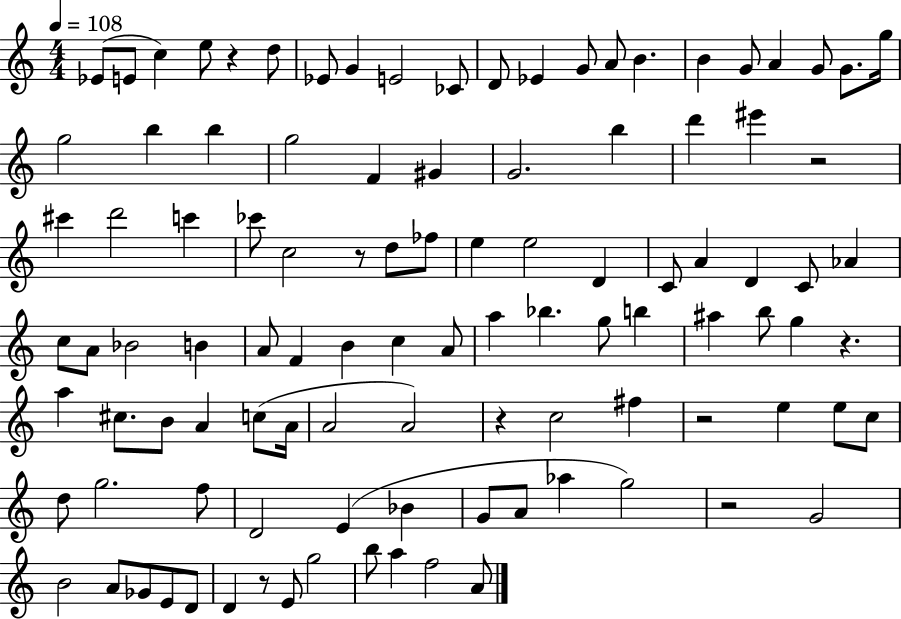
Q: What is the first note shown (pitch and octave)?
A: Eb4